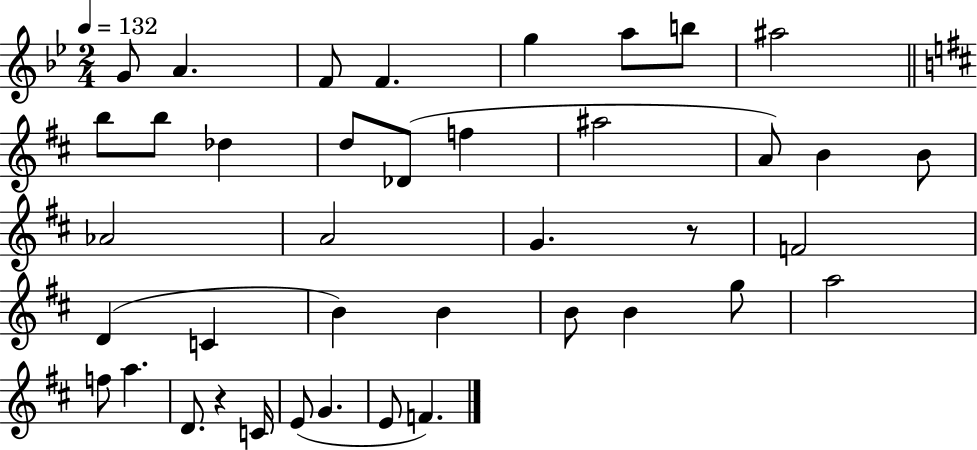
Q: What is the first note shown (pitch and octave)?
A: G4